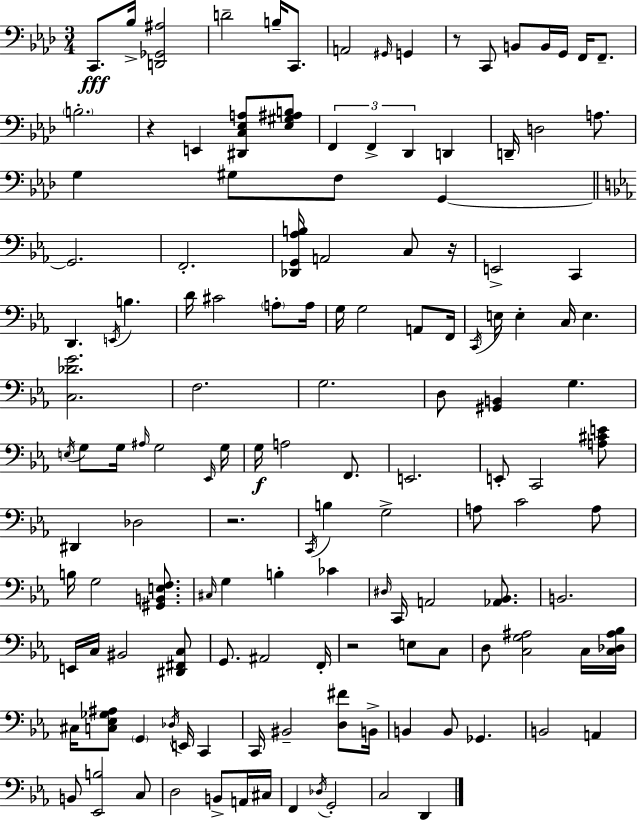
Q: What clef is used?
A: bass